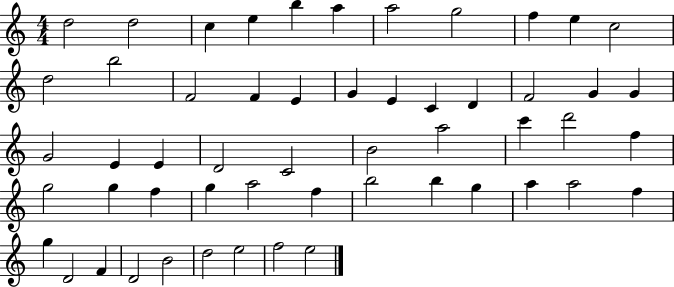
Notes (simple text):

D5/h D5/h C5/q E5/q B5/q A5/q A5/h G5/h F5/q E5/q C5/h D5/h B5/h F4/h F4/q E4/q G4/q E4/q C4/q D4/q F4/h G4/q G4/q G4/h E4/q E4/q D4/h C4/h B4/h A5/h C6/q D6/h F5/q G5/h G5/q F5/q G5/q A5/h F5/q B5/h B5/q G5/q A5/q A5/h F5/q G5/q D4/h F4/q D4/h B4/h D5/h E5/h F5/h E5/h